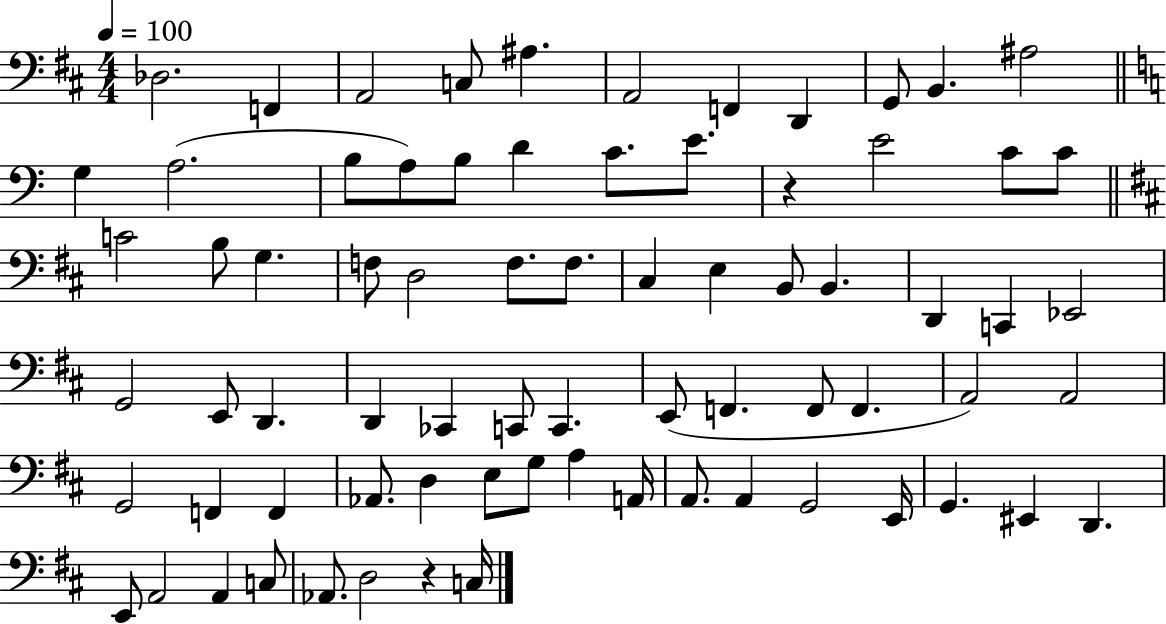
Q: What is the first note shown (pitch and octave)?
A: Db3